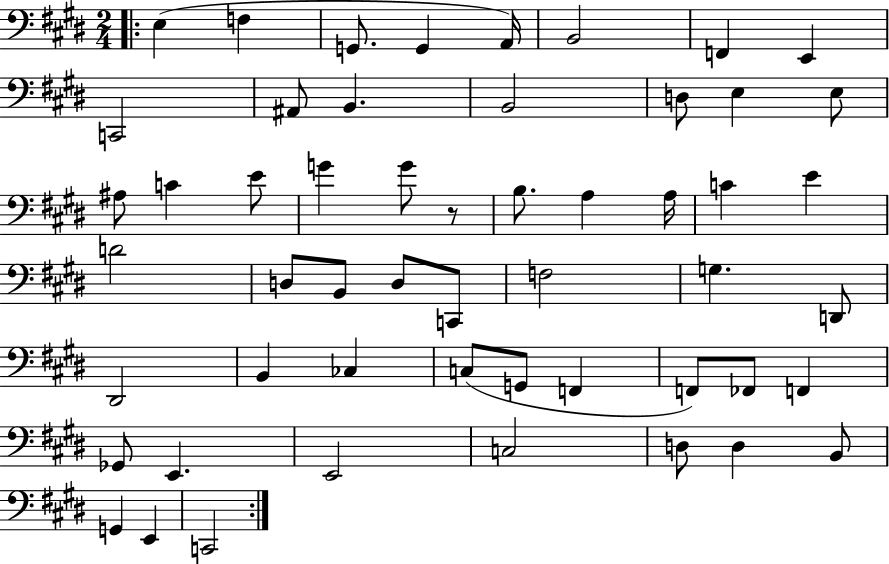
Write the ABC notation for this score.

X:1
T:
M:2/4
L:1/8
K:E clef=bass
|: (E,2 =F,2 | =G,,3/2 =G,,2 A,,/2) | B,,4 | =F,,2 E,,2 |
=C,,4 | ^A,, B,,3 | B,,4 | =D, E,2 E, |
^A, =C2 E | =G2 =G z | B,3/2 A,2 A,/2 | =C2 E2 |
=D4 | =D, B,, =D, =C,, | =F,4 | =G,3 =D,, |
D,,4 | B,,2 _C,2 | (=C, =G,, =F,,2 | =F,,) _F,, =F,,2 |
_G,, E,,3 | E,,4 | =C,4 | =D, =D,2 B,, |
=G,,2 E,,2 | =C,,4 :|